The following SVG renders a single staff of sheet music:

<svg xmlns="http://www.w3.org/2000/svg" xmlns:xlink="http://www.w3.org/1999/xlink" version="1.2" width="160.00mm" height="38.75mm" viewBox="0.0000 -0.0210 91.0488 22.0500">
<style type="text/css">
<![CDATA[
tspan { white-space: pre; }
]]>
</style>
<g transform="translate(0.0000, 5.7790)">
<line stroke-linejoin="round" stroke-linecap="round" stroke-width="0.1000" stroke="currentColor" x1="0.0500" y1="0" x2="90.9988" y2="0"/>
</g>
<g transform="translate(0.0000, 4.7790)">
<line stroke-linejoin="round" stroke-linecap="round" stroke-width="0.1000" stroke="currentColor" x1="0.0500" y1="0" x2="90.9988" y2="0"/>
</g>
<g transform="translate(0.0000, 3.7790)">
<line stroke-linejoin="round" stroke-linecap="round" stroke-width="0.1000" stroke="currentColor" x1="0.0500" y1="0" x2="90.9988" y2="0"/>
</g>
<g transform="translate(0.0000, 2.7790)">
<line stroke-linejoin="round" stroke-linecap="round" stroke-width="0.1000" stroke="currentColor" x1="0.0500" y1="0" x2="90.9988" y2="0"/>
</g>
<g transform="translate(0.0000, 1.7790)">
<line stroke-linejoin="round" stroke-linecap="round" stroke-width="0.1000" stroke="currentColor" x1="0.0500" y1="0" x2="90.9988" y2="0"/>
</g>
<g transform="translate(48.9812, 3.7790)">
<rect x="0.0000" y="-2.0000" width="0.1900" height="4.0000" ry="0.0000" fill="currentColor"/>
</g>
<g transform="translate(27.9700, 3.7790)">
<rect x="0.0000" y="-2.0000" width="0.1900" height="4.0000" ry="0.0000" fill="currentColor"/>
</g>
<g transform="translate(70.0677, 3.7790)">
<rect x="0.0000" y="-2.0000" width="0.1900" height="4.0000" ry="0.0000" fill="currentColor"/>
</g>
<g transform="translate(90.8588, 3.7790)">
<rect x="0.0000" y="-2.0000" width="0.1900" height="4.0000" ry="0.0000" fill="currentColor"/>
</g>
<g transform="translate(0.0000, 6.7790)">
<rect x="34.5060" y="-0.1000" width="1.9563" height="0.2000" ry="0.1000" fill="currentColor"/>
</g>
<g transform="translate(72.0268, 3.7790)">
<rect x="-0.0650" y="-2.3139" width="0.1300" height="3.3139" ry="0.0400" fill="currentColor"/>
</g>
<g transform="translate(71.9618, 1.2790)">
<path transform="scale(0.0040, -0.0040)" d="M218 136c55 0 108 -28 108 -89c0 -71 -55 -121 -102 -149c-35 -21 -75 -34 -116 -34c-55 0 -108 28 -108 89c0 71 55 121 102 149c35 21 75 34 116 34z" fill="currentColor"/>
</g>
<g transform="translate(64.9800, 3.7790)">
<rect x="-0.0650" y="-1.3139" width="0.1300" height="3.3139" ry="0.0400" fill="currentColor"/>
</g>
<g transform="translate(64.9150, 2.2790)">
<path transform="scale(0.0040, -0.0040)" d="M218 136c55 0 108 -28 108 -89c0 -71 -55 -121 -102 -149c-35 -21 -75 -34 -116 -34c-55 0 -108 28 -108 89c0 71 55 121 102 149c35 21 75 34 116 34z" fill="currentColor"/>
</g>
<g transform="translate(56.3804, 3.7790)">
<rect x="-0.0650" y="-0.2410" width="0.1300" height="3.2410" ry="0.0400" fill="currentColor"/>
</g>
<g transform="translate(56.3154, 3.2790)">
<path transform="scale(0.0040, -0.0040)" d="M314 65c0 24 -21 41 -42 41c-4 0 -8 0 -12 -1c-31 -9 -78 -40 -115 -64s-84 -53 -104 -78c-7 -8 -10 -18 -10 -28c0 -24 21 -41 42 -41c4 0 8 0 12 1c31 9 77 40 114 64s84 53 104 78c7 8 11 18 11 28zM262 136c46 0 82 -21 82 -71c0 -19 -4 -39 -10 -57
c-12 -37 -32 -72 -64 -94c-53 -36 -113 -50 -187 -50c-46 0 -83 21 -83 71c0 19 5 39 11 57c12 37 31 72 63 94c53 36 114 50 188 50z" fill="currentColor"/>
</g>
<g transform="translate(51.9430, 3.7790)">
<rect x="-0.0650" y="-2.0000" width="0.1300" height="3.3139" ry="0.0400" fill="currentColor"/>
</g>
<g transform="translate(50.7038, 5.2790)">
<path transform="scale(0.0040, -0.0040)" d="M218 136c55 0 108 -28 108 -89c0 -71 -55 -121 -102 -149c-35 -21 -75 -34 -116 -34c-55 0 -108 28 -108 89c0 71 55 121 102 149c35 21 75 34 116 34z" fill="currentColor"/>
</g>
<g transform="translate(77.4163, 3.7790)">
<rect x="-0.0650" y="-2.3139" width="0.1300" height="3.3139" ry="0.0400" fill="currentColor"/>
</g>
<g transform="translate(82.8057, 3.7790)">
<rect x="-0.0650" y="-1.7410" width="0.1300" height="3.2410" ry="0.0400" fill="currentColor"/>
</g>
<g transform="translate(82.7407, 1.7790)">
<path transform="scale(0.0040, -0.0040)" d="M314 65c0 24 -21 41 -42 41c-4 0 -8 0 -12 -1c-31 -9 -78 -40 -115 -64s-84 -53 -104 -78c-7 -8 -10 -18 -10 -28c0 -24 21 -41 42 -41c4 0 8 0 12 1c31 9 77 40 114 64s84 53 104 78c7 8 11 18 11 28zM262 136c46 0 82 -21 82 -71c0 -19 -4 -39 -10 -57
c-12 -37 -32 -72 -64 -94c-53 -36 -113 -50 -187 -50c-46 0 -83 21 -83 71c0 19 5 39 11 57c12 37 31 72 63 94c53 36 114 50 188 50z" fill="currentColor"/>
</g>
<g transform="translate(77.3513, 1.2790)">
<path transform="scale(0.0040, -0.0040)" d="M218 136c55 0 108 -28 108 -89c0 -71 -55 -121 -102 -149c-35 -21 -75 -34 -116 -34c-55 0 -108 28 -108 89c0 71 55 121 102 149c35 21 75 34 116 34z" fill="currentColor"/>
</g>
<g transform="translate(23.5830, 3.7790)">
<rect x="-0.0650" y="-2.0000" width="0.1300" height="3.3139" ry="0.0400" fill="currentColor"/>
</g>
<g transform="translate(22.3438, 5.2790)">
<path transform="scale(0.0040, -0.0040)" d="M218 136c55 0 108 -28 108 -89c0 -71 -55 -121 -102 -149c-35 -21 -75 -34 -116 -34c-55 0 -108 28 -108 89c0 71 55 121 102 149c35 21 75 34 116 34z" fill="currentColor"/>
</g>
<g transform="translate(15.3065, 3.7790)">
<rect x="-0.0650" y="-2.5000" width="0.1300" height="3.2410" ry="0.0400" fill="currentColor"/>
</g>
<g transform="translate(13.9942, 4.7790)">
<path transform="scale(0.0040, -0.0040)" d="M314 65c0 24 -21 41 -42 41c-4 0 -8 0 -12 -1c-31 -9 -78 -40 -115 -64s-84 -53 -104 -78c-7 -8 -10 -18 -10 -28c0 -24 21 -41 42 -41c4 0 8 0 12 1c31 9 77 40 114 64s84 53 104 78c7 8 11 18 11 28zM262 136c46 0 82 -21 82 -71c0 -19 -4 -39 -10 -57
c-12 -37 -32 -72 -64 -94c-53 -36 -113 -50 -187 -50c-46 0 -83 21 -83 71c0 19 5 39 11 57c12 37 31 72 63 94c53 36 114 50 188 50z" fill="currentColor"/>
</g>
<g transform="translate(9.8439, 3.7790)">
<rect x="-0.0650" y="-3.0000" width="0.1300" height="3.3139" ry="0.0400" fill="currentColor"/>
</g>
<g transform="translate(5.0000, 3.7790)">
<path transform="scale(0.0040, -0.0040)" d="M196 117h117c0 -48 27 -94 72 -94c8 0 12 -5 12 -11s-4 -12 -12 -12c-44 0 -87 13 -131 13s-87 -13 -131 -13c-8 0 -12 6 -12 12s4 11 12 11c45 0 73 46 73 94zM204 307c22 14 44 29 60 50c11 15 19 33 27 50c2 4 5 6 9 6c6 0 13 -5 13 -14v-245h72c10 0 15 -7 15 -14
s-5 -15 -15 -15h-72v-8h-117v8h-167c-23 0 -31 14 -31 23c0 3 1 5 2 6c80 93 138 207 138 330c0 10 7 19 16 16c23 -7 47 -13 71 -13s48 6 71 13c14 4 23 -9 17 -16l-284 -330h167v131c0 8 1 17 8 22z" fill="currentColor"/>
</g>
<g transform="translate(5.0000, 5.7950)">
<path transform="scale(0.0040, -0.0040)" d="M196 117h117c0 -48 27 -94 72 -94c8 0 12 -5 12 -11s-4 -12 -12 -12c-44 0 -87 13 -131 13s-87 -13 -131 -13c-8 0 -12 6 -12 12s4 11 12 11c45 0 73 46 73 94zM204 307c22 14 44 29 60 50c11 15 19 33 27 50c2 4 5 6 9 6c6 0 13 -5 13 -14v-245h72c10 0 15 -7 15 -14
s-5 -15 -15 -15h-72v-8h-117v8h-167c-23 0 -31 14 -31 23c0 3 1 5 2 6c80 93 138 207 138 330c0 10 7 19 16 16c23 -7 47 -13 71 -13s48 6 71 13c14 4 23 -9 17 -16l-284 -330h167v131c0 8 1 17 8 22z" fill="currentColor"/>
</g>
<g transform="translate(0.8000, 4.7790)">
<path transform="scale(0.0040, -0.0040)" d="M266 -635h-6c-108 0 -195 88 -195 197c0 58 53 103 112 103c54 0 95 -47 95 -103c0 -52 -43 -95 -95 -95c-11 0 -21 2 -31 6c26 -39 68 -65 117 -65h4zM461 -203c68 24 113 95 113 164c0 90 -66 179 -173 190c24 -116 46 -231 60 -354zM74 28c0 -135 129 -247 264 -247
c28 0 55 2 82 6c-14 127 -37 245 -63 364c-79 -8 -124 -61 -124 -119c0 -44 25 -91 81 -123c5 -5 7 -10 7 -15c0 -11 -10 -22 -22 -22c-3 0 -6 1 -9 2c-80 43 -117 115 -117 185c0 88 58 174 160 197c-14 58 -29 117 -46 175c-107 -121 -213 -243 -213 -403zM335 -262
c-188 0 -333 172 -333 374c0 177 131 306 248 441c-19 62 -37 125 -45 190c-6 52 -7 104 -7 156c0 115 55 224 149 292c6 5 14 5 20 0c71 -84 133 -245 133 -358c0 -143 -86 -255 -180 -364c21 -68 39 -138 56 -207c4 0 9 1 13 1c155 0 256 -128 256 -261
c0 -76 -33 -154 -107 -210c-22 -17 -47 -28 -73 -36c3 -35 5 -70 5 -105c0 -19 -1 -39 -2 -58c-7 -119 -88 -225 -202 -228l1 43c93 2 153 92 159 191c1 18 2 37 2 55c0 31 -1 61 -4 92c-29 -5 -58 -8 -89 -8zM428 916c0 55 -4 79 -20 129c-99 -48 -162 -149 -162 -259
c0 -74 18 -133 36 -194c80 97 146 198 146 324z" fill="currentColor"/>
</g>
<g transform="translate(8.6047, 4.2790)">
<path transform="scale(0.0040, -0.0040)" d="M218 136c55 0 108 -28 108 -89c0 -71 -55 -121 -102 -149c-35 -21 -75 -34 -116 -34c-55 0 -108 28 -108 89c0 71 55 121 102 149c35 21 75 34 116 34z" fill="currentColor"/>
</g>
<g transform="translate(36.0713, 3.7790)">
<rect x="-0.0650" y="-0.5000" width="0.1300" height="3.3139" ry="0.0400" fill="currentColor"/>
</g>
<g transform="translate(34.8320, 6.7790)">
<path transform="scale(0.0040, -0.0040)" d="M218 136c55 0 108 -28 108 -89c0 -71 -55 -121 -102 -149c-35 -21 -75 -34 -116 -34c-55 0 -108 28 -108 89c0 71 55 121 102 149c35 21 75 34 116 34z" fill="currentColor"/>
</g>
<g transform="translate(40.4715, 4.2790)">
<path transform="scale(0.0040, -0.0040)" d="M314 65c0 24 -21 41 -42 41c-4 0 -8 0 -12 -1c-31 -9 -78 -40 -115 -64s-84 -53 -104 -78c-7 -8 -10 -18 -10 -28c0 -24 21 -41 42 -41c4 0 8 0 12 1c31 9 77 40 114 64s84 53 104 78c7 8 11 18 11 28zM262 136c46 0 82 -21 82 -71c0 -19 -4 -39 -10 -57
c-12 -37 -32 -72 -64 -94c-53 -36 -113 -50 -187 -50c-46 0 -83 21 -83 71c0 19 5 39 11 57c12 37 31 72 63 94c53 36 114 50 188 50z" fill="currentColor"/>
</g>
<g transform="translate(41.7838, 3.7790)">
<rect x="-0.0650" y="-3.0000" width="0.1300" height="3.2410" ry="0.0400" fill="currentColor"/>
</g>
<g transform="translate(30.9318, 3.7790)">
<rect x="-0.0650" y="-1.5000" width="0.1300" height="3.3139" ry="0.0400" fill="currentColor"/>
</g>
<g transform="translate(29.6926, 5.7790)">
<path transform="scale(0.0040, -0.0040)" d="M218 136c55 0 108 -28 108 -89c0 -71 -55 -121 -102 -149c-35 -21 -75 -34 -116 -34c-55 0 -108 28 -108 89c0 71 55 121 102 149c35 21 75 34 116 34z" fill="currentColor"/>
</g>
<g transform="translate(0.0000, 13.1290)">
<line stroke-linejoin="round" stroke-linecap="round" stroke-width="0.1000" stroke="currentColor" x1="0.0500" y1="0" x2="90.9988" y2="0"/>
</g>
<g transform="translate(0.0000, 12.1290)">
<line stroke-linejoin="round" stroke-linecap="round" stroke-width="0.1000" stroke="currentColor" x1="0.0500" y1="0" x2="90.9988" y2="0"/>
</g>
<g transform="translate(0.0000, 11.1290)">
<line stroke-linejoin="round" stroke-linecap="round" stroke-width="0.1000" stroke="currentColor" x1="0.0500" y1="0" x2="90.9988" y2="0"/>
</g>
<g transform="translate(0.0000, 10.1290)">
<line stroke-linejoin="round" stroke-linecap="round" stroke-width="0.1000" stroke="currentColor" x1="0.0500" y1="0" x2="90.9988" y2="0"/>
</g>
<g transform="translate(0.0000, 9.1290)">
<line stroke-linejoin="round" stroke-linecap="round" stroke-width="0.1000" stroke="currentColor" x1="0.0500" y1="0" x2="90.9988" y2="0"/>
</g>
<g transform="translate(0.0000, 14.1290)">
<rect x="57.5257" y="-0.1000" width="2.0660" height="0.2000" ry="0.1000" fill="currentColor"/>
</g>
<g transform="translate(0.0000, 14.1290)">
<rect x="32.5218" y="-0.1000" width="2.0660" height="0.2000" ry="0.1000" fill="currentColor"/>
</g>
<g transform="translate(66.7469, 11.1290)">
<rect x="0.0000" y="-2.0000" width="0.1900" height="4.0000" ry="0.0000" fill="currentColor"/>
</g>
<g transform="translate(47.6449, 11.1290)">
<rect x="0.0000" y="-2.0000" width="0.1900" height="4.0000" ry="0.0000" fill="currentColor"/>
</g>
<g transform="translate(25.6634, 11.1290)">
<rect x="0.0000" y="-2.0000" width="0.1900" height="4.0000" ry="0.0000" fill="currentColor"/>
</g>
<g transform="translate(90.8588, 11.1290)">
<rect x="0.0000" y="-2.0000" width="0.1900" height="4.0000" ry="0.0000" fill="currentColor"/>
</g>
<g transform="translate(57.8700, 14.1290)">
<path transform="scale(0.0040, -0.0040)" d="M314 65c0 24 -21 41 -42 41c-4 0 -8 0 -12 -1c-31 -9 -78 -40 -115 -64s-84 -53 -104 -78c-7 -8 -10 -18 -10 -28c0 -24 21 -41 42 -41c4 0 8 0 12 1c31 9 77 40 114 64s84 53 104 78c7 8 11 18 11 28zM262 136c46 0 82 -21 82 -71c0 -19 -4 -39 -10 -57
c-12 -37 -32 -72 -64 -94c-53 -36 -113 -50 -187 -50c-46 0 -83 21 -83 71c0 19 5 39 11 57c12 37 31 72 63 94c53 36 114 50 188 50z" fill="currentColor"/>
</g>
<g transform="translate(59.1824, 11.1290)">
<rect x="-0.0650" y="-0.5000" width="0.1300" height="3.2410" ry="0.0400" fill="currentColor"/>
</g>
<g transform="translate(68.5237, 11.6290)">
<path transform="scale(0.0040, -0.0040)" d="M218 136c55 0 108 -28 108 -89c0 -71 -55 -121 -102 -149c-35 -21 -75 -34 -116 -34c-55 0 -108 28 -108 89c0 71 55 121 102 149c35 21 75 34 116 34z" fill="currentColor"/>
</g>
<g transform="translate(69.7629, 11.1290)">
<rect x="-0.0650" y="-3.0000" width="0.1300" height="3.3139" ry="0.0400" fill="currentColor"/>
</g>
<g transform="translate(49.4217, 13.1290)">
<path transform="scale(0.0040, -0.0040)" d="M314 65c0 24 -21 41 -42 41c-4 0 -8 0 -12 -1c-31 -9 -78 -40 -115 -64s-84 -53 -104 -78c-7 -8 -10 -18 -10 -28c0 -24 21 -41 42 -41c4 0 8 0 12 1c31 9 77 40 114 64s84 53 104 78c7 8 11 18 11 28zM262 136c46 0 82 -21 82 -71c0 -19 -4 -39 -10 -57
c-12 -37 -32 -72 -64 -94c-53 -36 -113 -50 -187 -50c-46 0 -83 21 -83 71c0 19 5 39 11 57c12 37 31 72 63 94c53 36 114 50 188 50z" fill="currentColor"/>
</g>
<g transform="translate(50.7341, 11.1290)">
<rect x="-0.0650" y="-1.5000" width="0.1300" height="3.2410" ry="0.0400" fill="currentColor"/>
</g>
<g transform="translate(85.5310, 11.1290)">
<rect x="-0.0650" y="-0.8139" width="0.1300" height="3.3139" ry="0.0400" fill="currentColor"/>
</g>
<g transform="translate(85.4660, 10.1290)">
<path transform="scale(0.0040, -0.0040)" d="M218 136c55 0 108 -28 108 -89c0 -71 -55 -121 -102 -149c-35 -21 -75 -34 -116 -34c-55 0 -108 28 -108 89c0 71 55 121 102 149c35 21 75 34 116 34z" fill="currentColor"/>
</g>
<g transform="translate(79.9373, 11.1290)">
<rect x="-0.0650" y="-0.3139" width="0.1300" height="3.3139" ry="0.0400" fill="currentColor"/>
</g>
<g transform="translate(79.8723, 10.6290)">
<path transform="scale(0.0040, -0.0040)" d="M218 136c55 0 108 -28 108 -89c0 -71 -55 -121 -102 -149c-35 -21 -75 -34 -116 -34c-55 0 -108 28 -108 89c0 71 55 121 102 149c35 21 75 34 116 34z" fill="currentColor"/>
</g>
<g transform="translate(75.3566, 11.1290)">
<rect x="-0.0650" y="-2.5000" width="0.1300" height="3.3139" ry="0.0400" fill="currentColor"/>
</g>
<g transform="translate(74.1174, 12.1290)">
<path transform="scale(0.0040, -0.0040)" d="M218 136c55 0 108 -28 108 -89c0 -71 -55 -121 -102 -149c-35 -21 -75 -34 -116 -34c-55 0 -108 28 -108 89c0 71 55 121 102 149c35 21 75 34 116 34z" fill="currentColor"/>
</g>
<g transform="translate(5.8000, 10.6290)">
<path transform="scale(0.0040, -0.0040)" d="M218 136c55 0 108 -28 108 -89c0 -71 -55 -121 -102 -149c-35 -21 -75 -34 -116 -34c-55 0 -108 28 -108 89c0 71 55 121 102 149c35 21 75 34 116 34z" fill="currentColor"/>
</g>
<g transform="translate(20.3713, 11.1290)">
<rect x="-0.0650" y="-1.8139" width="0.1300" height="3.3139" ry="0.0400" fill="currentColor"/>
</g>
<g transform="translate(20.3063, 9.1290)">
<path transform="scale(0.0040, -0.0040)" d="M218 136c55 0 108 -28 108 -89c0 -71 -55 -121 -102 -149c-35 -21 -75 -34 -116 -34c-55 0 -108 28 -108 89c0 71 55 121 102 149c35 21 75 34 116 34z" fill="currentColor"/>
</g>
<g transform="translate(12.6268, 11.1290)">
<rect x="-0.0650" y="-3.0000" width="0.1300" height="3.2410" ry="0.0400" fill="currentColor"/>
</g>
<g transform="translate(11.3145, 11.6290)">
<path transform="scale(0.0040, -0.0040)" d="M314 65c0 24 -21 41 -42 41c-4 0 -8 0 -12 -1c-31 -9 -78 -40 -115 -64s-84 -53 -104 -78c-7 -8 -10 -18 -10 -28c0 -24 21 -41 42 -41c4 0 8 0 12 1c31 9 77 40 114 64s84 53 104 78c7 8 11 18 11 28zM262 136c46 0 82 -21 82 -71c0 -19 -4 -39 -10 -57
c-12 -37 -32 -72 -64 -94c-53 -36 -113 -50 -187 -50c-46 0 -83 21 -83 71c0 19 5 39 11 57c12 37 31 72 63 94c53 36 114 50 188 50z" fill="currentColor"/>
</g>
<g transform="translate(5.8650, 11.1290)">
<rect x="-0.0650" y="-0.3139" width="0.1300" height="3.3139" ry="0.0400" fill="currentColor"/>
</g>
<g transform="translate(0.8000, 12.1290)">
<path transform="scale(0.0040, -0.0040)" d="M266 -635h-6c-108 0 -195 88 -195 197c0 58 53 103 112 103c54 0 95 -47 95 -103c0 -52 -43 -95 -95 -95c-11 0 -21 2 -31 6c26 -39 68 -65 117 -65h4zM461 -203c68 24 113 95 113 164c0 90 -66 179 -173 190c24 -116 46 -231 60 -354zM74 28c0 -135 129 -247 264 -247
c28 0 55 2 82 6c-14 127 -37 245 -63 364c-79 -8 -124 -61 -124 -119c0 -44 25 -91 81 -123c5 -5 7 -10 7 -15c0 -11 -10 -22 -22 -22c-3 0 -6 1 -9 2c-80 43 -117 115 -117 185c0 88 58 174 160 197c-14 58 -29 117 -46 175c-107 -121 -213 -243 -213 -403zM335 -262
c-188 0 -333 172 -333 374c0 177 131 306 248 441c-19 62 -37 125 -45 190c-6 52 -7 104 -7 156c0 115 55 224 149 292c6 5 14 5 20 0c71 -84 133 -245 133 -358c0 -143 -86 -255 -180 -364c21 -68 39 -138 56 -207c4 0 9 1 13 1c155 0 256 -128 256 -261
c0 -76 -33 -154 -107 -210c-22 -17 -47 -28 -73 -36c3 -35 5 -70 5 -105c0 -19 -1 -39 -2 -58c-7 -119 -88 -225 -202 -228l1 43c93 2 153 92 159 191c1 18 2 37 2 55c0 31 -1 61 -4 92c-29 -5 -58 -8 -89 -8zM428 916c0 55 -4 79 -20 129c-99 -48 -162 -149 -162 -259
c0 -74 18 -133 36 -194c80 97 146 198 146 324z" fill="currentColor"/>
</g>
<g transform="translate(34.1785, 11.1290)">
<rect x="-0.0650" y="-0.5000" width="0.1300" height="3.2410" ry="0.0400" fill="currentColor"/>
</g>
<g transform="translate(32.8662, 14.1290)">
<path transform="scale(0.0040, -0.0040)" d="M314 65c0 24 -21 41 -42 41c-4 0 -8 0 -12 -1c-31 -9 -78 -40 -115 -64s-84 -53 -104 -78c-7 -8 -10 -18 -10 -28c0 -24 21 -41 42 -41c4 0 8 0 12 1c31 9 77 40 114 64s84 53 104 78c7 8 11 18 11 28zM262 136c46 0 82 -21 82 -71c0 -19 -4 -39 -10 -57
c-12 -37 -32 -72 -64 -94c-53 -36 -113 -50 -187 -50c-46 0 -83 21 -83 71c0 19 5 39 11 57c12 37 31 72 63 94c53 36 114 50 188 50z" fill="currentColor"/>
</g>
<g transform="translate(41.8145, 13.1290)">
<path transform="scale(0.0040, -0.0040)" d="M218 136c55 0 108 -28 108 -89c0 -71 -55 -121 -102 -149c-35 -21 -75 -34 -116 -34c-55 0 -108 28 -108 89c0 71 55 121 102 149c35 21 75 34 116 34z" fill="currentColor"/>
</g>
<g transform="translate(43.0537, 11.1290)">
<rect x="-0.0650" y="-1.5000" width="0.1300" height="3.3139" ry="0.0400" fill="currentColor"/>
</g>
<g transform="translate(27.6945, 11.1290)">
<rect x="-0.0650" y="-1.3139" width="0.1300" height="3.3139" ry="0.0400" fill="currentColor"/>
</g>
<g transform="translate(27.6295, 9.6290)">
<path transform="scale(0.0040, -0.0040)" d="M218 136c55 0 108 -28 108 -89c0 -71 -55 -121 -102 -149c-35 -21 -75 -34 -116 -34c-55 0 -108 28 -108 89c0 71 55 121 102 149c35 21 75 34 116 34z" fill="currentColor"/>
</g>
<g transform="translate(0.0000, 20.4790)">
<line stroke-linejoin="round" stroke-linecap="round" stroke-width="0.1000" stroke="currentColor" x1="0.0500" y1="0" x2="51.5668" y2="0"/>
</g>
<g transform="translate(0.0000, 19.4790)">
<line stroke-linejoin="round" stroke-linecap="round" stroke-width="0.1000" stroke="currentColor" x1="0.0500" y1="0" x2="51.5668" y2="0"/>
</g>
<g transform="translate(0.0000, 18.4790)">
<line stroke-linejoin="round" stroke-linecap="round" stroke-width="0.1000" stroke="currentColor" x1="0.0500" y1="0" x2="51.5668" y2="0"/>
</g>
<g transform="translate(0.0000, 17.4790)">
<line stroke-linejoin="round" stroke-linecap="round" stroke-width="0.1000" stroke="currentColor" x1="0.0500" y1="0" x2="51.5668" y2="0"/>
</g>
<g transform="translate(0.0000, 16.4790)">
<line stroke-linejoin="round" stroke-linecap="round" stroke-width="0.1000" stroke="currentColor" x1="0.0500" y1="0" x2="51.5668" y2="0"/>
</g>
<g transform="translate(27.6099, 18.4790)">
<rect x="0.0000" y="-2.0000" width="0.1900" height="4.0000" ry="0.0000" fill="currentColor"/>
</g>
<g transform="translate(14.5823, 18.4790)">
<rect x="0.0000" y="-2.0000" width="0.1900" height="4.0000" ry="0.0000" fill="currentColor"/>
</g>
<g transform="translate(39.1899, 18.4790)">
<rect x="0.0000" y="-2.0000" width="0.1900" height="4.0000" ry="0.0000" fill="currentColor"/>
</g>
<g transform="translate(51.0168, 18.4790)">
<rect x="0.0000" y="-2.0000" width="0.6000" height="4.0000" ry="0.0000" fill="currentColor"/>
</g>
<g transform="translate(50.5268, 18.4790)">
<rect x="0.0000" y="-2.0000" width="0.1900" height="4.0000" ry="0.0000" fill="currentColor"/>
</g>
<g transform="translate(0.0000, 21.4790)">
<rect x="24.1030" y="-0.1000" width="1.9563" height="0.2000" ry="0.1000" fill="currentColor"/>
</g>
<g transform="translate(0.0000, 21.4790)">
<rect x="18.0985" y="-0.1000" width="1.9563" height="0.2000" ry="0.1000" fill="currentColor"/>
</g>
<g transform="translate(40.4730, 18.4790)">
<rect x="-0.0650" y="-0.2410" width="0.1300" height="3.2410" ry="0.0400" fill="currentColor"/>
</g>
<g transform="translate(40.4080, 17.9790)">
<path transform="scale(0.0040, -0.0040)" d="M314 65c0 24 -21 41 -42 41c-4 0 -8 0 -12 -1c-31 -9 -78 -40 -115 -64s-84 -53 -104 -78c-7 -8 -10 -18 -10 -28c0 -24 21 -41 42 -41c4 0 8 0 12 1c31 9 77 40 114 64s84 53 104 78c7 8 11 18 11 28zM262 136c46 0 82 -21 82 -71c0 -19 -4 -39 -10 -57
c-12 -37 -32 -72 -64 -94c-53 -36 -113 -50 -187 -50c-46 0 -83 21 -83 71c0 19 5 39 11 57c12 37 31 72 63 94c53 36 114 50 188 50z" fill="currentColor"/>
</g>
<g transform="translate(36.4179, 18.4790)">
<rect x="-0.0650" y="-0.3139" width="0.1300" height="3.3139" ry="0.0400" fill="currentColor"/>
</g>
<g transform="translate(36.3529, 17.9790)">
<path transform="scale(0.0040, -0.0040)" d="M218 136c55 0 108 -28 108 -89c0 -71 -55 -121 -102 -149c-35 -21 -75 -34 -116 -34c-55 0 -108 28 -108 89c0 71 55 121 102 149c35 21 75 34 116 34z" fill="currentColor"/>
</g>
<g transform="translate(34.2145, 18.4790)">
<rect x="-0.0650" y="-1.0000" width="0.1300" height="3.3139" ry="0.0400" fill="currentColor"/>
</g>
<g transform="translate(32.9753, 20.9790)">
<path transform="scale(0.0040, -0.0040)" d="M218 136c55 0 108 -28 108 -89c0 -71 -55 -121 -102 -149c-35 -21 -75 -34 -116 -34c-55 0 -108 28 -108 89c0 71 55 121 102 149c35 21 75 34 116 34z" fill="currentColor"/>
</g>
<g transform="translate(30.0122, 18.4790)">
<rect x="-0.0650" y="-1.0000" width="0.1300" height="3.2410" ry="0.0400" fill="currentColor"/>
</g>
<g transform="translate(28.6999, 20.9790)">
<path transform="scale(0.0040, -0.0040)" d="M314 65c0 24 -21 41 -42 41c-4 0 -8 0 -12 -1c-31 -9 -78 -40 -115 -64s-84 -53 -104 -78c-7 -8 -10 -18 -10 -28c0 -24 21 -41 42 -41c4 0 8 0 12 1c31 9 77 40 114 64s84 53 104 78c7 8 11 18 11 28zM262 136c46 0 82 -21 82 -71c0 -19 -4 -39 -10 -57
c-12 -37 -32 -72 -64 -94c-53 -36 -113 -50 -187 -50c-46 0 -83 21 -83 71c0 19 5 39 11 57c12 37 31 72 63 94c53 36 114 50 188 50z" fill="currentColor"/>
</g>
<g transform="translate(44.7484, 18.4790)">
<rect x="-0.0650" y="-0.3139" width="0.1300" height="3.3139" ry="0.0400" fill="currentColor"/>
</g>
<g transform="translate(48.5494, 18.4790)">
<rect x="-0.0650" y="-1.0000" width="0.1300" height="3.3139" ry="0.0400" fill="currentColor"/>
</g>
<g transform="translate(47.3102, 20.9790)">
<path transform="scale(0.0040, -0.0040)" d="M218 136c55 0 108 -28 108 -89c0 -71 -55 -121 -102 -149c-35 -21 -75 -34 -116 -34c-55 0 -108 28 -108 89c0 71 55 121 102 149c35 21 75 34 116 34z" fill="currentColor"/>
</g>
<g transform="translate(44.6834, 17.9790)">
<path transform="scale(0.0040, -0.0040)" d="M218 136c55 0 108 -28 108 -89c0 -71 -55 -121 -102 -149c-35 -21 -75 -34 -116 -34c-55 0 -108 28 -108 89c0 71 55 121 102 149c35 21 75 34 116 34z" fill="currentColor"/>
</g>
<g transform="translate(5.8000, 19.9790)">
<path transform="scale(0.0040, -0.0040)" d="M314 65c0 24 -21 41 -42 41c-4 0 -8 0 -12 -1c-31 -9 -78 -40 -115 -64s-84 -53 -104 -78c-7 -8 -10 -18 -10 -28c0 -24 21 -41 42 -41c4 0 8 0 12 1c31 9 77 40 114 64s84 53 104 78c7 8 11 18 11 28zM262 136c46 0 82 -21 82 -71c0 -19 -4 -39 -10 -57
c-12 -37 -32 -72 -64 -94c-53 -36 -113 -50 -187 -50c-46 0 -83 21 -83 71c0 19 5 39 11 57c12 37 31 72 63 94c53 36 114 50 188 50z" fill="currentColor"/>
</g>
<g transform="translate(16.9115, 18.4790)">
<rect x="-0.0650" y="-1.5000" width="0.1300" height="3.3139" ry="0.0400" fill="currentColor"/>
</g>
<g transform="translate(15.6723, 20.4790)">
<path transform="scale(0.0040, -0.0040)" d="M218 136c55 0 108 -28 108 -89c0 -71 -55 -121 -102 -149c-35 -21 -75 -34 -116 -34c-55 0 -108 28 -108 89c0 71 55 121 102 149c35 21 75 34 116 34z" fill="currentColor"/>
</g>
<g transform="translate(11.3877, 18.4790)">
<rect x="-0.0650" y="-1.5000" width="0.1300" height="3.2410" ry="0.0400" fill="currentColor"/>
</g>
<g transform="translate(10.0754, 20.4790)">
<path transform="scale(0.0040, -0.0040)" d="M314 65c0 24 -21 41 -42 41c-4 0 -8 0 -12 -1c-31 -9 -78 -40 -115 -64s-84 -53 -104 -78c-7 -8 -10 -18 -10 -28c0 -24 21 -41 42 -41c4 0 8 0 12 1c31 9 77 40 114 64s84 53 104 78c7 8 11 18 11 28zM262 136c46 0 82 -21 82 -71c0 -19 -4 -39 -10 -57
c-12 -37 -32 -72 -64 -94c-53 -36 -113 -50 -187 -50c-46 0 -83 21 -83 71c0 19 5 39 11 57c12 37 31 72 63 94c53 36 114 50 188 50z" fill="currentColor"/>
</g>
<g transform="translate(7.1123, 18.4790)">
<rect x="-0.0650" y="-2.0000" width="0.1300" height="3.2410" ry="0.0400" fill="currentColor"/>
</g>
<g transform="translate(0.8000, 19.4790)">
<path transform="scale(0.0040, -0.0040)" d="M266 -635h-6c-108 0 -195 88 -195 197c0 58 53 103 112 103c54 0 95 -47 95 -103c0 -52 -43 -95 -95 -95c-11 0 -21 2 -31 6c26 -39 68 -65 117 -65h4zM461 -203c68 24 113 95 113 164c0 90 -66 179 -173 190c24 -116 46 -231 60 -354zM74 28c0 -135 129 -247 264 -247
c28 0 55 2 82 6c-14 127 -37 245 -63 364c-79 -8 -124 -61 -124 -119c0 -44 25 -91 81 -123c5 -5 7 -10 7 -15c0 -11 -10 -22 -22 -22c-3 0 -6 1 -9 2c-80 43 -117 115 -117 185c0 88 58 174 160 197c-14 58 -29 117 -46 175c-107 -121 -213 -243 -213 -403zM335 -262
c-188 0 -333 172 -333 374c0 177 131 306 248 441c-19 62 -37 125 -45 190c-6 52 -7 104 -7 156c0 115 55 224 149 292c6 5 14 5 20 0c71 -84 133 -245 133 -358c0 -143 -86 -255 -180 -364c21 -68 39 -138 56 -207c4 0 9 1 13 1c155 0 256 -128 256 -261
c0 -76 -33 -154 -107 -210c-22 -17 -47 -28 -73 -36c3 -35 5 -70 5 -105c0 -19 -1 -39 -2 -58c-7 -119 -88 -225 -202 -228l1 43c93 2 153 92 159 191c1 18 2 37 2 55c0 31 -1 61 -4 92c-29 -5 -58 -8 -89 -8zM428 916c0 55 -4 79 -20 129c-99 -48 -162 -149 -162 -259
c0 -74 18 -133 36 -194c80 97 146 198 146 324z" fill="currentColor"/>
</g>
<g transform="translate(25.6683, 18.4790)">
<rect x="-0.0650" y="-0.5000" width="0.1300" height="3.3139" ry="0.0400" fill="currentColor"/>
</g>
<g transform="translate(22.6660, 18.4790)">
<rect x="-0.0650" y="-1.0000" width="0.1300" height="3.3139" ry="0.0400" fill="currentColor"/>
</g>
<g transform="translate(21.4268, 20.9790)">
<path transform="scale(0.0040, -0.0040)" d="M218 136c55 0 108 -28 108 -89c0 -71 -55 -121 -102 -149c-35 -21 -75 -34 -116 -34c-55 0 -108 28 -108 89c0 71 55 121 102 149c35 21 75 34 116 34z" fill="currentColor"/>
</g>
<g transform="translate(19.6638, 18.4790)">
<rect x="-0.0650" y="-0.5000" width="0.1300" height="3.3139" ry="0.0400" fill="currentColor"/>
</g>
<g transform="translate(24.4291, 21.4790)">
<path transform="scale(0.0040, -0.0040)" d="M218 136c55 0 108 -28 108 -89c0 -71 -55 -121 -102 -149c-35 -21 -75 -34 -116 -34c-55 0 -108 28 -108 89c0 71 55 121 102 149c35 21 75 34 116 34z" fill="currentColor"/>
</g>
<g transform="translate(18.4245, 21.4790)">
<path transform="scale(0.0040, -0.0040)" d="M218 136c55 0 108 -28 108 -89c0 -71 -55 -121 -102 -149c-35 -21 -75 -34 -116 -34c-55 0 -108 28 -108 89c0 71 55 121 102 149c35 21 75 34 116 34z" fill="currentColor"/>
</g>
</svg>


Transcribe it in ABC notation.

X:1
T:
M:4/4
L:1/8
K:C
A2 G4 F2 | E2 C2 A4 | F2 c4 e2 | g2 g2 f4 |
c2 A4 f2 | e2 C4 E2 | E4 C4 | A2 G2 c2 d2 |
F4 E4 | E2 C2 D2 C2 | D4 D2 c2 | c4 c2 D2 |]